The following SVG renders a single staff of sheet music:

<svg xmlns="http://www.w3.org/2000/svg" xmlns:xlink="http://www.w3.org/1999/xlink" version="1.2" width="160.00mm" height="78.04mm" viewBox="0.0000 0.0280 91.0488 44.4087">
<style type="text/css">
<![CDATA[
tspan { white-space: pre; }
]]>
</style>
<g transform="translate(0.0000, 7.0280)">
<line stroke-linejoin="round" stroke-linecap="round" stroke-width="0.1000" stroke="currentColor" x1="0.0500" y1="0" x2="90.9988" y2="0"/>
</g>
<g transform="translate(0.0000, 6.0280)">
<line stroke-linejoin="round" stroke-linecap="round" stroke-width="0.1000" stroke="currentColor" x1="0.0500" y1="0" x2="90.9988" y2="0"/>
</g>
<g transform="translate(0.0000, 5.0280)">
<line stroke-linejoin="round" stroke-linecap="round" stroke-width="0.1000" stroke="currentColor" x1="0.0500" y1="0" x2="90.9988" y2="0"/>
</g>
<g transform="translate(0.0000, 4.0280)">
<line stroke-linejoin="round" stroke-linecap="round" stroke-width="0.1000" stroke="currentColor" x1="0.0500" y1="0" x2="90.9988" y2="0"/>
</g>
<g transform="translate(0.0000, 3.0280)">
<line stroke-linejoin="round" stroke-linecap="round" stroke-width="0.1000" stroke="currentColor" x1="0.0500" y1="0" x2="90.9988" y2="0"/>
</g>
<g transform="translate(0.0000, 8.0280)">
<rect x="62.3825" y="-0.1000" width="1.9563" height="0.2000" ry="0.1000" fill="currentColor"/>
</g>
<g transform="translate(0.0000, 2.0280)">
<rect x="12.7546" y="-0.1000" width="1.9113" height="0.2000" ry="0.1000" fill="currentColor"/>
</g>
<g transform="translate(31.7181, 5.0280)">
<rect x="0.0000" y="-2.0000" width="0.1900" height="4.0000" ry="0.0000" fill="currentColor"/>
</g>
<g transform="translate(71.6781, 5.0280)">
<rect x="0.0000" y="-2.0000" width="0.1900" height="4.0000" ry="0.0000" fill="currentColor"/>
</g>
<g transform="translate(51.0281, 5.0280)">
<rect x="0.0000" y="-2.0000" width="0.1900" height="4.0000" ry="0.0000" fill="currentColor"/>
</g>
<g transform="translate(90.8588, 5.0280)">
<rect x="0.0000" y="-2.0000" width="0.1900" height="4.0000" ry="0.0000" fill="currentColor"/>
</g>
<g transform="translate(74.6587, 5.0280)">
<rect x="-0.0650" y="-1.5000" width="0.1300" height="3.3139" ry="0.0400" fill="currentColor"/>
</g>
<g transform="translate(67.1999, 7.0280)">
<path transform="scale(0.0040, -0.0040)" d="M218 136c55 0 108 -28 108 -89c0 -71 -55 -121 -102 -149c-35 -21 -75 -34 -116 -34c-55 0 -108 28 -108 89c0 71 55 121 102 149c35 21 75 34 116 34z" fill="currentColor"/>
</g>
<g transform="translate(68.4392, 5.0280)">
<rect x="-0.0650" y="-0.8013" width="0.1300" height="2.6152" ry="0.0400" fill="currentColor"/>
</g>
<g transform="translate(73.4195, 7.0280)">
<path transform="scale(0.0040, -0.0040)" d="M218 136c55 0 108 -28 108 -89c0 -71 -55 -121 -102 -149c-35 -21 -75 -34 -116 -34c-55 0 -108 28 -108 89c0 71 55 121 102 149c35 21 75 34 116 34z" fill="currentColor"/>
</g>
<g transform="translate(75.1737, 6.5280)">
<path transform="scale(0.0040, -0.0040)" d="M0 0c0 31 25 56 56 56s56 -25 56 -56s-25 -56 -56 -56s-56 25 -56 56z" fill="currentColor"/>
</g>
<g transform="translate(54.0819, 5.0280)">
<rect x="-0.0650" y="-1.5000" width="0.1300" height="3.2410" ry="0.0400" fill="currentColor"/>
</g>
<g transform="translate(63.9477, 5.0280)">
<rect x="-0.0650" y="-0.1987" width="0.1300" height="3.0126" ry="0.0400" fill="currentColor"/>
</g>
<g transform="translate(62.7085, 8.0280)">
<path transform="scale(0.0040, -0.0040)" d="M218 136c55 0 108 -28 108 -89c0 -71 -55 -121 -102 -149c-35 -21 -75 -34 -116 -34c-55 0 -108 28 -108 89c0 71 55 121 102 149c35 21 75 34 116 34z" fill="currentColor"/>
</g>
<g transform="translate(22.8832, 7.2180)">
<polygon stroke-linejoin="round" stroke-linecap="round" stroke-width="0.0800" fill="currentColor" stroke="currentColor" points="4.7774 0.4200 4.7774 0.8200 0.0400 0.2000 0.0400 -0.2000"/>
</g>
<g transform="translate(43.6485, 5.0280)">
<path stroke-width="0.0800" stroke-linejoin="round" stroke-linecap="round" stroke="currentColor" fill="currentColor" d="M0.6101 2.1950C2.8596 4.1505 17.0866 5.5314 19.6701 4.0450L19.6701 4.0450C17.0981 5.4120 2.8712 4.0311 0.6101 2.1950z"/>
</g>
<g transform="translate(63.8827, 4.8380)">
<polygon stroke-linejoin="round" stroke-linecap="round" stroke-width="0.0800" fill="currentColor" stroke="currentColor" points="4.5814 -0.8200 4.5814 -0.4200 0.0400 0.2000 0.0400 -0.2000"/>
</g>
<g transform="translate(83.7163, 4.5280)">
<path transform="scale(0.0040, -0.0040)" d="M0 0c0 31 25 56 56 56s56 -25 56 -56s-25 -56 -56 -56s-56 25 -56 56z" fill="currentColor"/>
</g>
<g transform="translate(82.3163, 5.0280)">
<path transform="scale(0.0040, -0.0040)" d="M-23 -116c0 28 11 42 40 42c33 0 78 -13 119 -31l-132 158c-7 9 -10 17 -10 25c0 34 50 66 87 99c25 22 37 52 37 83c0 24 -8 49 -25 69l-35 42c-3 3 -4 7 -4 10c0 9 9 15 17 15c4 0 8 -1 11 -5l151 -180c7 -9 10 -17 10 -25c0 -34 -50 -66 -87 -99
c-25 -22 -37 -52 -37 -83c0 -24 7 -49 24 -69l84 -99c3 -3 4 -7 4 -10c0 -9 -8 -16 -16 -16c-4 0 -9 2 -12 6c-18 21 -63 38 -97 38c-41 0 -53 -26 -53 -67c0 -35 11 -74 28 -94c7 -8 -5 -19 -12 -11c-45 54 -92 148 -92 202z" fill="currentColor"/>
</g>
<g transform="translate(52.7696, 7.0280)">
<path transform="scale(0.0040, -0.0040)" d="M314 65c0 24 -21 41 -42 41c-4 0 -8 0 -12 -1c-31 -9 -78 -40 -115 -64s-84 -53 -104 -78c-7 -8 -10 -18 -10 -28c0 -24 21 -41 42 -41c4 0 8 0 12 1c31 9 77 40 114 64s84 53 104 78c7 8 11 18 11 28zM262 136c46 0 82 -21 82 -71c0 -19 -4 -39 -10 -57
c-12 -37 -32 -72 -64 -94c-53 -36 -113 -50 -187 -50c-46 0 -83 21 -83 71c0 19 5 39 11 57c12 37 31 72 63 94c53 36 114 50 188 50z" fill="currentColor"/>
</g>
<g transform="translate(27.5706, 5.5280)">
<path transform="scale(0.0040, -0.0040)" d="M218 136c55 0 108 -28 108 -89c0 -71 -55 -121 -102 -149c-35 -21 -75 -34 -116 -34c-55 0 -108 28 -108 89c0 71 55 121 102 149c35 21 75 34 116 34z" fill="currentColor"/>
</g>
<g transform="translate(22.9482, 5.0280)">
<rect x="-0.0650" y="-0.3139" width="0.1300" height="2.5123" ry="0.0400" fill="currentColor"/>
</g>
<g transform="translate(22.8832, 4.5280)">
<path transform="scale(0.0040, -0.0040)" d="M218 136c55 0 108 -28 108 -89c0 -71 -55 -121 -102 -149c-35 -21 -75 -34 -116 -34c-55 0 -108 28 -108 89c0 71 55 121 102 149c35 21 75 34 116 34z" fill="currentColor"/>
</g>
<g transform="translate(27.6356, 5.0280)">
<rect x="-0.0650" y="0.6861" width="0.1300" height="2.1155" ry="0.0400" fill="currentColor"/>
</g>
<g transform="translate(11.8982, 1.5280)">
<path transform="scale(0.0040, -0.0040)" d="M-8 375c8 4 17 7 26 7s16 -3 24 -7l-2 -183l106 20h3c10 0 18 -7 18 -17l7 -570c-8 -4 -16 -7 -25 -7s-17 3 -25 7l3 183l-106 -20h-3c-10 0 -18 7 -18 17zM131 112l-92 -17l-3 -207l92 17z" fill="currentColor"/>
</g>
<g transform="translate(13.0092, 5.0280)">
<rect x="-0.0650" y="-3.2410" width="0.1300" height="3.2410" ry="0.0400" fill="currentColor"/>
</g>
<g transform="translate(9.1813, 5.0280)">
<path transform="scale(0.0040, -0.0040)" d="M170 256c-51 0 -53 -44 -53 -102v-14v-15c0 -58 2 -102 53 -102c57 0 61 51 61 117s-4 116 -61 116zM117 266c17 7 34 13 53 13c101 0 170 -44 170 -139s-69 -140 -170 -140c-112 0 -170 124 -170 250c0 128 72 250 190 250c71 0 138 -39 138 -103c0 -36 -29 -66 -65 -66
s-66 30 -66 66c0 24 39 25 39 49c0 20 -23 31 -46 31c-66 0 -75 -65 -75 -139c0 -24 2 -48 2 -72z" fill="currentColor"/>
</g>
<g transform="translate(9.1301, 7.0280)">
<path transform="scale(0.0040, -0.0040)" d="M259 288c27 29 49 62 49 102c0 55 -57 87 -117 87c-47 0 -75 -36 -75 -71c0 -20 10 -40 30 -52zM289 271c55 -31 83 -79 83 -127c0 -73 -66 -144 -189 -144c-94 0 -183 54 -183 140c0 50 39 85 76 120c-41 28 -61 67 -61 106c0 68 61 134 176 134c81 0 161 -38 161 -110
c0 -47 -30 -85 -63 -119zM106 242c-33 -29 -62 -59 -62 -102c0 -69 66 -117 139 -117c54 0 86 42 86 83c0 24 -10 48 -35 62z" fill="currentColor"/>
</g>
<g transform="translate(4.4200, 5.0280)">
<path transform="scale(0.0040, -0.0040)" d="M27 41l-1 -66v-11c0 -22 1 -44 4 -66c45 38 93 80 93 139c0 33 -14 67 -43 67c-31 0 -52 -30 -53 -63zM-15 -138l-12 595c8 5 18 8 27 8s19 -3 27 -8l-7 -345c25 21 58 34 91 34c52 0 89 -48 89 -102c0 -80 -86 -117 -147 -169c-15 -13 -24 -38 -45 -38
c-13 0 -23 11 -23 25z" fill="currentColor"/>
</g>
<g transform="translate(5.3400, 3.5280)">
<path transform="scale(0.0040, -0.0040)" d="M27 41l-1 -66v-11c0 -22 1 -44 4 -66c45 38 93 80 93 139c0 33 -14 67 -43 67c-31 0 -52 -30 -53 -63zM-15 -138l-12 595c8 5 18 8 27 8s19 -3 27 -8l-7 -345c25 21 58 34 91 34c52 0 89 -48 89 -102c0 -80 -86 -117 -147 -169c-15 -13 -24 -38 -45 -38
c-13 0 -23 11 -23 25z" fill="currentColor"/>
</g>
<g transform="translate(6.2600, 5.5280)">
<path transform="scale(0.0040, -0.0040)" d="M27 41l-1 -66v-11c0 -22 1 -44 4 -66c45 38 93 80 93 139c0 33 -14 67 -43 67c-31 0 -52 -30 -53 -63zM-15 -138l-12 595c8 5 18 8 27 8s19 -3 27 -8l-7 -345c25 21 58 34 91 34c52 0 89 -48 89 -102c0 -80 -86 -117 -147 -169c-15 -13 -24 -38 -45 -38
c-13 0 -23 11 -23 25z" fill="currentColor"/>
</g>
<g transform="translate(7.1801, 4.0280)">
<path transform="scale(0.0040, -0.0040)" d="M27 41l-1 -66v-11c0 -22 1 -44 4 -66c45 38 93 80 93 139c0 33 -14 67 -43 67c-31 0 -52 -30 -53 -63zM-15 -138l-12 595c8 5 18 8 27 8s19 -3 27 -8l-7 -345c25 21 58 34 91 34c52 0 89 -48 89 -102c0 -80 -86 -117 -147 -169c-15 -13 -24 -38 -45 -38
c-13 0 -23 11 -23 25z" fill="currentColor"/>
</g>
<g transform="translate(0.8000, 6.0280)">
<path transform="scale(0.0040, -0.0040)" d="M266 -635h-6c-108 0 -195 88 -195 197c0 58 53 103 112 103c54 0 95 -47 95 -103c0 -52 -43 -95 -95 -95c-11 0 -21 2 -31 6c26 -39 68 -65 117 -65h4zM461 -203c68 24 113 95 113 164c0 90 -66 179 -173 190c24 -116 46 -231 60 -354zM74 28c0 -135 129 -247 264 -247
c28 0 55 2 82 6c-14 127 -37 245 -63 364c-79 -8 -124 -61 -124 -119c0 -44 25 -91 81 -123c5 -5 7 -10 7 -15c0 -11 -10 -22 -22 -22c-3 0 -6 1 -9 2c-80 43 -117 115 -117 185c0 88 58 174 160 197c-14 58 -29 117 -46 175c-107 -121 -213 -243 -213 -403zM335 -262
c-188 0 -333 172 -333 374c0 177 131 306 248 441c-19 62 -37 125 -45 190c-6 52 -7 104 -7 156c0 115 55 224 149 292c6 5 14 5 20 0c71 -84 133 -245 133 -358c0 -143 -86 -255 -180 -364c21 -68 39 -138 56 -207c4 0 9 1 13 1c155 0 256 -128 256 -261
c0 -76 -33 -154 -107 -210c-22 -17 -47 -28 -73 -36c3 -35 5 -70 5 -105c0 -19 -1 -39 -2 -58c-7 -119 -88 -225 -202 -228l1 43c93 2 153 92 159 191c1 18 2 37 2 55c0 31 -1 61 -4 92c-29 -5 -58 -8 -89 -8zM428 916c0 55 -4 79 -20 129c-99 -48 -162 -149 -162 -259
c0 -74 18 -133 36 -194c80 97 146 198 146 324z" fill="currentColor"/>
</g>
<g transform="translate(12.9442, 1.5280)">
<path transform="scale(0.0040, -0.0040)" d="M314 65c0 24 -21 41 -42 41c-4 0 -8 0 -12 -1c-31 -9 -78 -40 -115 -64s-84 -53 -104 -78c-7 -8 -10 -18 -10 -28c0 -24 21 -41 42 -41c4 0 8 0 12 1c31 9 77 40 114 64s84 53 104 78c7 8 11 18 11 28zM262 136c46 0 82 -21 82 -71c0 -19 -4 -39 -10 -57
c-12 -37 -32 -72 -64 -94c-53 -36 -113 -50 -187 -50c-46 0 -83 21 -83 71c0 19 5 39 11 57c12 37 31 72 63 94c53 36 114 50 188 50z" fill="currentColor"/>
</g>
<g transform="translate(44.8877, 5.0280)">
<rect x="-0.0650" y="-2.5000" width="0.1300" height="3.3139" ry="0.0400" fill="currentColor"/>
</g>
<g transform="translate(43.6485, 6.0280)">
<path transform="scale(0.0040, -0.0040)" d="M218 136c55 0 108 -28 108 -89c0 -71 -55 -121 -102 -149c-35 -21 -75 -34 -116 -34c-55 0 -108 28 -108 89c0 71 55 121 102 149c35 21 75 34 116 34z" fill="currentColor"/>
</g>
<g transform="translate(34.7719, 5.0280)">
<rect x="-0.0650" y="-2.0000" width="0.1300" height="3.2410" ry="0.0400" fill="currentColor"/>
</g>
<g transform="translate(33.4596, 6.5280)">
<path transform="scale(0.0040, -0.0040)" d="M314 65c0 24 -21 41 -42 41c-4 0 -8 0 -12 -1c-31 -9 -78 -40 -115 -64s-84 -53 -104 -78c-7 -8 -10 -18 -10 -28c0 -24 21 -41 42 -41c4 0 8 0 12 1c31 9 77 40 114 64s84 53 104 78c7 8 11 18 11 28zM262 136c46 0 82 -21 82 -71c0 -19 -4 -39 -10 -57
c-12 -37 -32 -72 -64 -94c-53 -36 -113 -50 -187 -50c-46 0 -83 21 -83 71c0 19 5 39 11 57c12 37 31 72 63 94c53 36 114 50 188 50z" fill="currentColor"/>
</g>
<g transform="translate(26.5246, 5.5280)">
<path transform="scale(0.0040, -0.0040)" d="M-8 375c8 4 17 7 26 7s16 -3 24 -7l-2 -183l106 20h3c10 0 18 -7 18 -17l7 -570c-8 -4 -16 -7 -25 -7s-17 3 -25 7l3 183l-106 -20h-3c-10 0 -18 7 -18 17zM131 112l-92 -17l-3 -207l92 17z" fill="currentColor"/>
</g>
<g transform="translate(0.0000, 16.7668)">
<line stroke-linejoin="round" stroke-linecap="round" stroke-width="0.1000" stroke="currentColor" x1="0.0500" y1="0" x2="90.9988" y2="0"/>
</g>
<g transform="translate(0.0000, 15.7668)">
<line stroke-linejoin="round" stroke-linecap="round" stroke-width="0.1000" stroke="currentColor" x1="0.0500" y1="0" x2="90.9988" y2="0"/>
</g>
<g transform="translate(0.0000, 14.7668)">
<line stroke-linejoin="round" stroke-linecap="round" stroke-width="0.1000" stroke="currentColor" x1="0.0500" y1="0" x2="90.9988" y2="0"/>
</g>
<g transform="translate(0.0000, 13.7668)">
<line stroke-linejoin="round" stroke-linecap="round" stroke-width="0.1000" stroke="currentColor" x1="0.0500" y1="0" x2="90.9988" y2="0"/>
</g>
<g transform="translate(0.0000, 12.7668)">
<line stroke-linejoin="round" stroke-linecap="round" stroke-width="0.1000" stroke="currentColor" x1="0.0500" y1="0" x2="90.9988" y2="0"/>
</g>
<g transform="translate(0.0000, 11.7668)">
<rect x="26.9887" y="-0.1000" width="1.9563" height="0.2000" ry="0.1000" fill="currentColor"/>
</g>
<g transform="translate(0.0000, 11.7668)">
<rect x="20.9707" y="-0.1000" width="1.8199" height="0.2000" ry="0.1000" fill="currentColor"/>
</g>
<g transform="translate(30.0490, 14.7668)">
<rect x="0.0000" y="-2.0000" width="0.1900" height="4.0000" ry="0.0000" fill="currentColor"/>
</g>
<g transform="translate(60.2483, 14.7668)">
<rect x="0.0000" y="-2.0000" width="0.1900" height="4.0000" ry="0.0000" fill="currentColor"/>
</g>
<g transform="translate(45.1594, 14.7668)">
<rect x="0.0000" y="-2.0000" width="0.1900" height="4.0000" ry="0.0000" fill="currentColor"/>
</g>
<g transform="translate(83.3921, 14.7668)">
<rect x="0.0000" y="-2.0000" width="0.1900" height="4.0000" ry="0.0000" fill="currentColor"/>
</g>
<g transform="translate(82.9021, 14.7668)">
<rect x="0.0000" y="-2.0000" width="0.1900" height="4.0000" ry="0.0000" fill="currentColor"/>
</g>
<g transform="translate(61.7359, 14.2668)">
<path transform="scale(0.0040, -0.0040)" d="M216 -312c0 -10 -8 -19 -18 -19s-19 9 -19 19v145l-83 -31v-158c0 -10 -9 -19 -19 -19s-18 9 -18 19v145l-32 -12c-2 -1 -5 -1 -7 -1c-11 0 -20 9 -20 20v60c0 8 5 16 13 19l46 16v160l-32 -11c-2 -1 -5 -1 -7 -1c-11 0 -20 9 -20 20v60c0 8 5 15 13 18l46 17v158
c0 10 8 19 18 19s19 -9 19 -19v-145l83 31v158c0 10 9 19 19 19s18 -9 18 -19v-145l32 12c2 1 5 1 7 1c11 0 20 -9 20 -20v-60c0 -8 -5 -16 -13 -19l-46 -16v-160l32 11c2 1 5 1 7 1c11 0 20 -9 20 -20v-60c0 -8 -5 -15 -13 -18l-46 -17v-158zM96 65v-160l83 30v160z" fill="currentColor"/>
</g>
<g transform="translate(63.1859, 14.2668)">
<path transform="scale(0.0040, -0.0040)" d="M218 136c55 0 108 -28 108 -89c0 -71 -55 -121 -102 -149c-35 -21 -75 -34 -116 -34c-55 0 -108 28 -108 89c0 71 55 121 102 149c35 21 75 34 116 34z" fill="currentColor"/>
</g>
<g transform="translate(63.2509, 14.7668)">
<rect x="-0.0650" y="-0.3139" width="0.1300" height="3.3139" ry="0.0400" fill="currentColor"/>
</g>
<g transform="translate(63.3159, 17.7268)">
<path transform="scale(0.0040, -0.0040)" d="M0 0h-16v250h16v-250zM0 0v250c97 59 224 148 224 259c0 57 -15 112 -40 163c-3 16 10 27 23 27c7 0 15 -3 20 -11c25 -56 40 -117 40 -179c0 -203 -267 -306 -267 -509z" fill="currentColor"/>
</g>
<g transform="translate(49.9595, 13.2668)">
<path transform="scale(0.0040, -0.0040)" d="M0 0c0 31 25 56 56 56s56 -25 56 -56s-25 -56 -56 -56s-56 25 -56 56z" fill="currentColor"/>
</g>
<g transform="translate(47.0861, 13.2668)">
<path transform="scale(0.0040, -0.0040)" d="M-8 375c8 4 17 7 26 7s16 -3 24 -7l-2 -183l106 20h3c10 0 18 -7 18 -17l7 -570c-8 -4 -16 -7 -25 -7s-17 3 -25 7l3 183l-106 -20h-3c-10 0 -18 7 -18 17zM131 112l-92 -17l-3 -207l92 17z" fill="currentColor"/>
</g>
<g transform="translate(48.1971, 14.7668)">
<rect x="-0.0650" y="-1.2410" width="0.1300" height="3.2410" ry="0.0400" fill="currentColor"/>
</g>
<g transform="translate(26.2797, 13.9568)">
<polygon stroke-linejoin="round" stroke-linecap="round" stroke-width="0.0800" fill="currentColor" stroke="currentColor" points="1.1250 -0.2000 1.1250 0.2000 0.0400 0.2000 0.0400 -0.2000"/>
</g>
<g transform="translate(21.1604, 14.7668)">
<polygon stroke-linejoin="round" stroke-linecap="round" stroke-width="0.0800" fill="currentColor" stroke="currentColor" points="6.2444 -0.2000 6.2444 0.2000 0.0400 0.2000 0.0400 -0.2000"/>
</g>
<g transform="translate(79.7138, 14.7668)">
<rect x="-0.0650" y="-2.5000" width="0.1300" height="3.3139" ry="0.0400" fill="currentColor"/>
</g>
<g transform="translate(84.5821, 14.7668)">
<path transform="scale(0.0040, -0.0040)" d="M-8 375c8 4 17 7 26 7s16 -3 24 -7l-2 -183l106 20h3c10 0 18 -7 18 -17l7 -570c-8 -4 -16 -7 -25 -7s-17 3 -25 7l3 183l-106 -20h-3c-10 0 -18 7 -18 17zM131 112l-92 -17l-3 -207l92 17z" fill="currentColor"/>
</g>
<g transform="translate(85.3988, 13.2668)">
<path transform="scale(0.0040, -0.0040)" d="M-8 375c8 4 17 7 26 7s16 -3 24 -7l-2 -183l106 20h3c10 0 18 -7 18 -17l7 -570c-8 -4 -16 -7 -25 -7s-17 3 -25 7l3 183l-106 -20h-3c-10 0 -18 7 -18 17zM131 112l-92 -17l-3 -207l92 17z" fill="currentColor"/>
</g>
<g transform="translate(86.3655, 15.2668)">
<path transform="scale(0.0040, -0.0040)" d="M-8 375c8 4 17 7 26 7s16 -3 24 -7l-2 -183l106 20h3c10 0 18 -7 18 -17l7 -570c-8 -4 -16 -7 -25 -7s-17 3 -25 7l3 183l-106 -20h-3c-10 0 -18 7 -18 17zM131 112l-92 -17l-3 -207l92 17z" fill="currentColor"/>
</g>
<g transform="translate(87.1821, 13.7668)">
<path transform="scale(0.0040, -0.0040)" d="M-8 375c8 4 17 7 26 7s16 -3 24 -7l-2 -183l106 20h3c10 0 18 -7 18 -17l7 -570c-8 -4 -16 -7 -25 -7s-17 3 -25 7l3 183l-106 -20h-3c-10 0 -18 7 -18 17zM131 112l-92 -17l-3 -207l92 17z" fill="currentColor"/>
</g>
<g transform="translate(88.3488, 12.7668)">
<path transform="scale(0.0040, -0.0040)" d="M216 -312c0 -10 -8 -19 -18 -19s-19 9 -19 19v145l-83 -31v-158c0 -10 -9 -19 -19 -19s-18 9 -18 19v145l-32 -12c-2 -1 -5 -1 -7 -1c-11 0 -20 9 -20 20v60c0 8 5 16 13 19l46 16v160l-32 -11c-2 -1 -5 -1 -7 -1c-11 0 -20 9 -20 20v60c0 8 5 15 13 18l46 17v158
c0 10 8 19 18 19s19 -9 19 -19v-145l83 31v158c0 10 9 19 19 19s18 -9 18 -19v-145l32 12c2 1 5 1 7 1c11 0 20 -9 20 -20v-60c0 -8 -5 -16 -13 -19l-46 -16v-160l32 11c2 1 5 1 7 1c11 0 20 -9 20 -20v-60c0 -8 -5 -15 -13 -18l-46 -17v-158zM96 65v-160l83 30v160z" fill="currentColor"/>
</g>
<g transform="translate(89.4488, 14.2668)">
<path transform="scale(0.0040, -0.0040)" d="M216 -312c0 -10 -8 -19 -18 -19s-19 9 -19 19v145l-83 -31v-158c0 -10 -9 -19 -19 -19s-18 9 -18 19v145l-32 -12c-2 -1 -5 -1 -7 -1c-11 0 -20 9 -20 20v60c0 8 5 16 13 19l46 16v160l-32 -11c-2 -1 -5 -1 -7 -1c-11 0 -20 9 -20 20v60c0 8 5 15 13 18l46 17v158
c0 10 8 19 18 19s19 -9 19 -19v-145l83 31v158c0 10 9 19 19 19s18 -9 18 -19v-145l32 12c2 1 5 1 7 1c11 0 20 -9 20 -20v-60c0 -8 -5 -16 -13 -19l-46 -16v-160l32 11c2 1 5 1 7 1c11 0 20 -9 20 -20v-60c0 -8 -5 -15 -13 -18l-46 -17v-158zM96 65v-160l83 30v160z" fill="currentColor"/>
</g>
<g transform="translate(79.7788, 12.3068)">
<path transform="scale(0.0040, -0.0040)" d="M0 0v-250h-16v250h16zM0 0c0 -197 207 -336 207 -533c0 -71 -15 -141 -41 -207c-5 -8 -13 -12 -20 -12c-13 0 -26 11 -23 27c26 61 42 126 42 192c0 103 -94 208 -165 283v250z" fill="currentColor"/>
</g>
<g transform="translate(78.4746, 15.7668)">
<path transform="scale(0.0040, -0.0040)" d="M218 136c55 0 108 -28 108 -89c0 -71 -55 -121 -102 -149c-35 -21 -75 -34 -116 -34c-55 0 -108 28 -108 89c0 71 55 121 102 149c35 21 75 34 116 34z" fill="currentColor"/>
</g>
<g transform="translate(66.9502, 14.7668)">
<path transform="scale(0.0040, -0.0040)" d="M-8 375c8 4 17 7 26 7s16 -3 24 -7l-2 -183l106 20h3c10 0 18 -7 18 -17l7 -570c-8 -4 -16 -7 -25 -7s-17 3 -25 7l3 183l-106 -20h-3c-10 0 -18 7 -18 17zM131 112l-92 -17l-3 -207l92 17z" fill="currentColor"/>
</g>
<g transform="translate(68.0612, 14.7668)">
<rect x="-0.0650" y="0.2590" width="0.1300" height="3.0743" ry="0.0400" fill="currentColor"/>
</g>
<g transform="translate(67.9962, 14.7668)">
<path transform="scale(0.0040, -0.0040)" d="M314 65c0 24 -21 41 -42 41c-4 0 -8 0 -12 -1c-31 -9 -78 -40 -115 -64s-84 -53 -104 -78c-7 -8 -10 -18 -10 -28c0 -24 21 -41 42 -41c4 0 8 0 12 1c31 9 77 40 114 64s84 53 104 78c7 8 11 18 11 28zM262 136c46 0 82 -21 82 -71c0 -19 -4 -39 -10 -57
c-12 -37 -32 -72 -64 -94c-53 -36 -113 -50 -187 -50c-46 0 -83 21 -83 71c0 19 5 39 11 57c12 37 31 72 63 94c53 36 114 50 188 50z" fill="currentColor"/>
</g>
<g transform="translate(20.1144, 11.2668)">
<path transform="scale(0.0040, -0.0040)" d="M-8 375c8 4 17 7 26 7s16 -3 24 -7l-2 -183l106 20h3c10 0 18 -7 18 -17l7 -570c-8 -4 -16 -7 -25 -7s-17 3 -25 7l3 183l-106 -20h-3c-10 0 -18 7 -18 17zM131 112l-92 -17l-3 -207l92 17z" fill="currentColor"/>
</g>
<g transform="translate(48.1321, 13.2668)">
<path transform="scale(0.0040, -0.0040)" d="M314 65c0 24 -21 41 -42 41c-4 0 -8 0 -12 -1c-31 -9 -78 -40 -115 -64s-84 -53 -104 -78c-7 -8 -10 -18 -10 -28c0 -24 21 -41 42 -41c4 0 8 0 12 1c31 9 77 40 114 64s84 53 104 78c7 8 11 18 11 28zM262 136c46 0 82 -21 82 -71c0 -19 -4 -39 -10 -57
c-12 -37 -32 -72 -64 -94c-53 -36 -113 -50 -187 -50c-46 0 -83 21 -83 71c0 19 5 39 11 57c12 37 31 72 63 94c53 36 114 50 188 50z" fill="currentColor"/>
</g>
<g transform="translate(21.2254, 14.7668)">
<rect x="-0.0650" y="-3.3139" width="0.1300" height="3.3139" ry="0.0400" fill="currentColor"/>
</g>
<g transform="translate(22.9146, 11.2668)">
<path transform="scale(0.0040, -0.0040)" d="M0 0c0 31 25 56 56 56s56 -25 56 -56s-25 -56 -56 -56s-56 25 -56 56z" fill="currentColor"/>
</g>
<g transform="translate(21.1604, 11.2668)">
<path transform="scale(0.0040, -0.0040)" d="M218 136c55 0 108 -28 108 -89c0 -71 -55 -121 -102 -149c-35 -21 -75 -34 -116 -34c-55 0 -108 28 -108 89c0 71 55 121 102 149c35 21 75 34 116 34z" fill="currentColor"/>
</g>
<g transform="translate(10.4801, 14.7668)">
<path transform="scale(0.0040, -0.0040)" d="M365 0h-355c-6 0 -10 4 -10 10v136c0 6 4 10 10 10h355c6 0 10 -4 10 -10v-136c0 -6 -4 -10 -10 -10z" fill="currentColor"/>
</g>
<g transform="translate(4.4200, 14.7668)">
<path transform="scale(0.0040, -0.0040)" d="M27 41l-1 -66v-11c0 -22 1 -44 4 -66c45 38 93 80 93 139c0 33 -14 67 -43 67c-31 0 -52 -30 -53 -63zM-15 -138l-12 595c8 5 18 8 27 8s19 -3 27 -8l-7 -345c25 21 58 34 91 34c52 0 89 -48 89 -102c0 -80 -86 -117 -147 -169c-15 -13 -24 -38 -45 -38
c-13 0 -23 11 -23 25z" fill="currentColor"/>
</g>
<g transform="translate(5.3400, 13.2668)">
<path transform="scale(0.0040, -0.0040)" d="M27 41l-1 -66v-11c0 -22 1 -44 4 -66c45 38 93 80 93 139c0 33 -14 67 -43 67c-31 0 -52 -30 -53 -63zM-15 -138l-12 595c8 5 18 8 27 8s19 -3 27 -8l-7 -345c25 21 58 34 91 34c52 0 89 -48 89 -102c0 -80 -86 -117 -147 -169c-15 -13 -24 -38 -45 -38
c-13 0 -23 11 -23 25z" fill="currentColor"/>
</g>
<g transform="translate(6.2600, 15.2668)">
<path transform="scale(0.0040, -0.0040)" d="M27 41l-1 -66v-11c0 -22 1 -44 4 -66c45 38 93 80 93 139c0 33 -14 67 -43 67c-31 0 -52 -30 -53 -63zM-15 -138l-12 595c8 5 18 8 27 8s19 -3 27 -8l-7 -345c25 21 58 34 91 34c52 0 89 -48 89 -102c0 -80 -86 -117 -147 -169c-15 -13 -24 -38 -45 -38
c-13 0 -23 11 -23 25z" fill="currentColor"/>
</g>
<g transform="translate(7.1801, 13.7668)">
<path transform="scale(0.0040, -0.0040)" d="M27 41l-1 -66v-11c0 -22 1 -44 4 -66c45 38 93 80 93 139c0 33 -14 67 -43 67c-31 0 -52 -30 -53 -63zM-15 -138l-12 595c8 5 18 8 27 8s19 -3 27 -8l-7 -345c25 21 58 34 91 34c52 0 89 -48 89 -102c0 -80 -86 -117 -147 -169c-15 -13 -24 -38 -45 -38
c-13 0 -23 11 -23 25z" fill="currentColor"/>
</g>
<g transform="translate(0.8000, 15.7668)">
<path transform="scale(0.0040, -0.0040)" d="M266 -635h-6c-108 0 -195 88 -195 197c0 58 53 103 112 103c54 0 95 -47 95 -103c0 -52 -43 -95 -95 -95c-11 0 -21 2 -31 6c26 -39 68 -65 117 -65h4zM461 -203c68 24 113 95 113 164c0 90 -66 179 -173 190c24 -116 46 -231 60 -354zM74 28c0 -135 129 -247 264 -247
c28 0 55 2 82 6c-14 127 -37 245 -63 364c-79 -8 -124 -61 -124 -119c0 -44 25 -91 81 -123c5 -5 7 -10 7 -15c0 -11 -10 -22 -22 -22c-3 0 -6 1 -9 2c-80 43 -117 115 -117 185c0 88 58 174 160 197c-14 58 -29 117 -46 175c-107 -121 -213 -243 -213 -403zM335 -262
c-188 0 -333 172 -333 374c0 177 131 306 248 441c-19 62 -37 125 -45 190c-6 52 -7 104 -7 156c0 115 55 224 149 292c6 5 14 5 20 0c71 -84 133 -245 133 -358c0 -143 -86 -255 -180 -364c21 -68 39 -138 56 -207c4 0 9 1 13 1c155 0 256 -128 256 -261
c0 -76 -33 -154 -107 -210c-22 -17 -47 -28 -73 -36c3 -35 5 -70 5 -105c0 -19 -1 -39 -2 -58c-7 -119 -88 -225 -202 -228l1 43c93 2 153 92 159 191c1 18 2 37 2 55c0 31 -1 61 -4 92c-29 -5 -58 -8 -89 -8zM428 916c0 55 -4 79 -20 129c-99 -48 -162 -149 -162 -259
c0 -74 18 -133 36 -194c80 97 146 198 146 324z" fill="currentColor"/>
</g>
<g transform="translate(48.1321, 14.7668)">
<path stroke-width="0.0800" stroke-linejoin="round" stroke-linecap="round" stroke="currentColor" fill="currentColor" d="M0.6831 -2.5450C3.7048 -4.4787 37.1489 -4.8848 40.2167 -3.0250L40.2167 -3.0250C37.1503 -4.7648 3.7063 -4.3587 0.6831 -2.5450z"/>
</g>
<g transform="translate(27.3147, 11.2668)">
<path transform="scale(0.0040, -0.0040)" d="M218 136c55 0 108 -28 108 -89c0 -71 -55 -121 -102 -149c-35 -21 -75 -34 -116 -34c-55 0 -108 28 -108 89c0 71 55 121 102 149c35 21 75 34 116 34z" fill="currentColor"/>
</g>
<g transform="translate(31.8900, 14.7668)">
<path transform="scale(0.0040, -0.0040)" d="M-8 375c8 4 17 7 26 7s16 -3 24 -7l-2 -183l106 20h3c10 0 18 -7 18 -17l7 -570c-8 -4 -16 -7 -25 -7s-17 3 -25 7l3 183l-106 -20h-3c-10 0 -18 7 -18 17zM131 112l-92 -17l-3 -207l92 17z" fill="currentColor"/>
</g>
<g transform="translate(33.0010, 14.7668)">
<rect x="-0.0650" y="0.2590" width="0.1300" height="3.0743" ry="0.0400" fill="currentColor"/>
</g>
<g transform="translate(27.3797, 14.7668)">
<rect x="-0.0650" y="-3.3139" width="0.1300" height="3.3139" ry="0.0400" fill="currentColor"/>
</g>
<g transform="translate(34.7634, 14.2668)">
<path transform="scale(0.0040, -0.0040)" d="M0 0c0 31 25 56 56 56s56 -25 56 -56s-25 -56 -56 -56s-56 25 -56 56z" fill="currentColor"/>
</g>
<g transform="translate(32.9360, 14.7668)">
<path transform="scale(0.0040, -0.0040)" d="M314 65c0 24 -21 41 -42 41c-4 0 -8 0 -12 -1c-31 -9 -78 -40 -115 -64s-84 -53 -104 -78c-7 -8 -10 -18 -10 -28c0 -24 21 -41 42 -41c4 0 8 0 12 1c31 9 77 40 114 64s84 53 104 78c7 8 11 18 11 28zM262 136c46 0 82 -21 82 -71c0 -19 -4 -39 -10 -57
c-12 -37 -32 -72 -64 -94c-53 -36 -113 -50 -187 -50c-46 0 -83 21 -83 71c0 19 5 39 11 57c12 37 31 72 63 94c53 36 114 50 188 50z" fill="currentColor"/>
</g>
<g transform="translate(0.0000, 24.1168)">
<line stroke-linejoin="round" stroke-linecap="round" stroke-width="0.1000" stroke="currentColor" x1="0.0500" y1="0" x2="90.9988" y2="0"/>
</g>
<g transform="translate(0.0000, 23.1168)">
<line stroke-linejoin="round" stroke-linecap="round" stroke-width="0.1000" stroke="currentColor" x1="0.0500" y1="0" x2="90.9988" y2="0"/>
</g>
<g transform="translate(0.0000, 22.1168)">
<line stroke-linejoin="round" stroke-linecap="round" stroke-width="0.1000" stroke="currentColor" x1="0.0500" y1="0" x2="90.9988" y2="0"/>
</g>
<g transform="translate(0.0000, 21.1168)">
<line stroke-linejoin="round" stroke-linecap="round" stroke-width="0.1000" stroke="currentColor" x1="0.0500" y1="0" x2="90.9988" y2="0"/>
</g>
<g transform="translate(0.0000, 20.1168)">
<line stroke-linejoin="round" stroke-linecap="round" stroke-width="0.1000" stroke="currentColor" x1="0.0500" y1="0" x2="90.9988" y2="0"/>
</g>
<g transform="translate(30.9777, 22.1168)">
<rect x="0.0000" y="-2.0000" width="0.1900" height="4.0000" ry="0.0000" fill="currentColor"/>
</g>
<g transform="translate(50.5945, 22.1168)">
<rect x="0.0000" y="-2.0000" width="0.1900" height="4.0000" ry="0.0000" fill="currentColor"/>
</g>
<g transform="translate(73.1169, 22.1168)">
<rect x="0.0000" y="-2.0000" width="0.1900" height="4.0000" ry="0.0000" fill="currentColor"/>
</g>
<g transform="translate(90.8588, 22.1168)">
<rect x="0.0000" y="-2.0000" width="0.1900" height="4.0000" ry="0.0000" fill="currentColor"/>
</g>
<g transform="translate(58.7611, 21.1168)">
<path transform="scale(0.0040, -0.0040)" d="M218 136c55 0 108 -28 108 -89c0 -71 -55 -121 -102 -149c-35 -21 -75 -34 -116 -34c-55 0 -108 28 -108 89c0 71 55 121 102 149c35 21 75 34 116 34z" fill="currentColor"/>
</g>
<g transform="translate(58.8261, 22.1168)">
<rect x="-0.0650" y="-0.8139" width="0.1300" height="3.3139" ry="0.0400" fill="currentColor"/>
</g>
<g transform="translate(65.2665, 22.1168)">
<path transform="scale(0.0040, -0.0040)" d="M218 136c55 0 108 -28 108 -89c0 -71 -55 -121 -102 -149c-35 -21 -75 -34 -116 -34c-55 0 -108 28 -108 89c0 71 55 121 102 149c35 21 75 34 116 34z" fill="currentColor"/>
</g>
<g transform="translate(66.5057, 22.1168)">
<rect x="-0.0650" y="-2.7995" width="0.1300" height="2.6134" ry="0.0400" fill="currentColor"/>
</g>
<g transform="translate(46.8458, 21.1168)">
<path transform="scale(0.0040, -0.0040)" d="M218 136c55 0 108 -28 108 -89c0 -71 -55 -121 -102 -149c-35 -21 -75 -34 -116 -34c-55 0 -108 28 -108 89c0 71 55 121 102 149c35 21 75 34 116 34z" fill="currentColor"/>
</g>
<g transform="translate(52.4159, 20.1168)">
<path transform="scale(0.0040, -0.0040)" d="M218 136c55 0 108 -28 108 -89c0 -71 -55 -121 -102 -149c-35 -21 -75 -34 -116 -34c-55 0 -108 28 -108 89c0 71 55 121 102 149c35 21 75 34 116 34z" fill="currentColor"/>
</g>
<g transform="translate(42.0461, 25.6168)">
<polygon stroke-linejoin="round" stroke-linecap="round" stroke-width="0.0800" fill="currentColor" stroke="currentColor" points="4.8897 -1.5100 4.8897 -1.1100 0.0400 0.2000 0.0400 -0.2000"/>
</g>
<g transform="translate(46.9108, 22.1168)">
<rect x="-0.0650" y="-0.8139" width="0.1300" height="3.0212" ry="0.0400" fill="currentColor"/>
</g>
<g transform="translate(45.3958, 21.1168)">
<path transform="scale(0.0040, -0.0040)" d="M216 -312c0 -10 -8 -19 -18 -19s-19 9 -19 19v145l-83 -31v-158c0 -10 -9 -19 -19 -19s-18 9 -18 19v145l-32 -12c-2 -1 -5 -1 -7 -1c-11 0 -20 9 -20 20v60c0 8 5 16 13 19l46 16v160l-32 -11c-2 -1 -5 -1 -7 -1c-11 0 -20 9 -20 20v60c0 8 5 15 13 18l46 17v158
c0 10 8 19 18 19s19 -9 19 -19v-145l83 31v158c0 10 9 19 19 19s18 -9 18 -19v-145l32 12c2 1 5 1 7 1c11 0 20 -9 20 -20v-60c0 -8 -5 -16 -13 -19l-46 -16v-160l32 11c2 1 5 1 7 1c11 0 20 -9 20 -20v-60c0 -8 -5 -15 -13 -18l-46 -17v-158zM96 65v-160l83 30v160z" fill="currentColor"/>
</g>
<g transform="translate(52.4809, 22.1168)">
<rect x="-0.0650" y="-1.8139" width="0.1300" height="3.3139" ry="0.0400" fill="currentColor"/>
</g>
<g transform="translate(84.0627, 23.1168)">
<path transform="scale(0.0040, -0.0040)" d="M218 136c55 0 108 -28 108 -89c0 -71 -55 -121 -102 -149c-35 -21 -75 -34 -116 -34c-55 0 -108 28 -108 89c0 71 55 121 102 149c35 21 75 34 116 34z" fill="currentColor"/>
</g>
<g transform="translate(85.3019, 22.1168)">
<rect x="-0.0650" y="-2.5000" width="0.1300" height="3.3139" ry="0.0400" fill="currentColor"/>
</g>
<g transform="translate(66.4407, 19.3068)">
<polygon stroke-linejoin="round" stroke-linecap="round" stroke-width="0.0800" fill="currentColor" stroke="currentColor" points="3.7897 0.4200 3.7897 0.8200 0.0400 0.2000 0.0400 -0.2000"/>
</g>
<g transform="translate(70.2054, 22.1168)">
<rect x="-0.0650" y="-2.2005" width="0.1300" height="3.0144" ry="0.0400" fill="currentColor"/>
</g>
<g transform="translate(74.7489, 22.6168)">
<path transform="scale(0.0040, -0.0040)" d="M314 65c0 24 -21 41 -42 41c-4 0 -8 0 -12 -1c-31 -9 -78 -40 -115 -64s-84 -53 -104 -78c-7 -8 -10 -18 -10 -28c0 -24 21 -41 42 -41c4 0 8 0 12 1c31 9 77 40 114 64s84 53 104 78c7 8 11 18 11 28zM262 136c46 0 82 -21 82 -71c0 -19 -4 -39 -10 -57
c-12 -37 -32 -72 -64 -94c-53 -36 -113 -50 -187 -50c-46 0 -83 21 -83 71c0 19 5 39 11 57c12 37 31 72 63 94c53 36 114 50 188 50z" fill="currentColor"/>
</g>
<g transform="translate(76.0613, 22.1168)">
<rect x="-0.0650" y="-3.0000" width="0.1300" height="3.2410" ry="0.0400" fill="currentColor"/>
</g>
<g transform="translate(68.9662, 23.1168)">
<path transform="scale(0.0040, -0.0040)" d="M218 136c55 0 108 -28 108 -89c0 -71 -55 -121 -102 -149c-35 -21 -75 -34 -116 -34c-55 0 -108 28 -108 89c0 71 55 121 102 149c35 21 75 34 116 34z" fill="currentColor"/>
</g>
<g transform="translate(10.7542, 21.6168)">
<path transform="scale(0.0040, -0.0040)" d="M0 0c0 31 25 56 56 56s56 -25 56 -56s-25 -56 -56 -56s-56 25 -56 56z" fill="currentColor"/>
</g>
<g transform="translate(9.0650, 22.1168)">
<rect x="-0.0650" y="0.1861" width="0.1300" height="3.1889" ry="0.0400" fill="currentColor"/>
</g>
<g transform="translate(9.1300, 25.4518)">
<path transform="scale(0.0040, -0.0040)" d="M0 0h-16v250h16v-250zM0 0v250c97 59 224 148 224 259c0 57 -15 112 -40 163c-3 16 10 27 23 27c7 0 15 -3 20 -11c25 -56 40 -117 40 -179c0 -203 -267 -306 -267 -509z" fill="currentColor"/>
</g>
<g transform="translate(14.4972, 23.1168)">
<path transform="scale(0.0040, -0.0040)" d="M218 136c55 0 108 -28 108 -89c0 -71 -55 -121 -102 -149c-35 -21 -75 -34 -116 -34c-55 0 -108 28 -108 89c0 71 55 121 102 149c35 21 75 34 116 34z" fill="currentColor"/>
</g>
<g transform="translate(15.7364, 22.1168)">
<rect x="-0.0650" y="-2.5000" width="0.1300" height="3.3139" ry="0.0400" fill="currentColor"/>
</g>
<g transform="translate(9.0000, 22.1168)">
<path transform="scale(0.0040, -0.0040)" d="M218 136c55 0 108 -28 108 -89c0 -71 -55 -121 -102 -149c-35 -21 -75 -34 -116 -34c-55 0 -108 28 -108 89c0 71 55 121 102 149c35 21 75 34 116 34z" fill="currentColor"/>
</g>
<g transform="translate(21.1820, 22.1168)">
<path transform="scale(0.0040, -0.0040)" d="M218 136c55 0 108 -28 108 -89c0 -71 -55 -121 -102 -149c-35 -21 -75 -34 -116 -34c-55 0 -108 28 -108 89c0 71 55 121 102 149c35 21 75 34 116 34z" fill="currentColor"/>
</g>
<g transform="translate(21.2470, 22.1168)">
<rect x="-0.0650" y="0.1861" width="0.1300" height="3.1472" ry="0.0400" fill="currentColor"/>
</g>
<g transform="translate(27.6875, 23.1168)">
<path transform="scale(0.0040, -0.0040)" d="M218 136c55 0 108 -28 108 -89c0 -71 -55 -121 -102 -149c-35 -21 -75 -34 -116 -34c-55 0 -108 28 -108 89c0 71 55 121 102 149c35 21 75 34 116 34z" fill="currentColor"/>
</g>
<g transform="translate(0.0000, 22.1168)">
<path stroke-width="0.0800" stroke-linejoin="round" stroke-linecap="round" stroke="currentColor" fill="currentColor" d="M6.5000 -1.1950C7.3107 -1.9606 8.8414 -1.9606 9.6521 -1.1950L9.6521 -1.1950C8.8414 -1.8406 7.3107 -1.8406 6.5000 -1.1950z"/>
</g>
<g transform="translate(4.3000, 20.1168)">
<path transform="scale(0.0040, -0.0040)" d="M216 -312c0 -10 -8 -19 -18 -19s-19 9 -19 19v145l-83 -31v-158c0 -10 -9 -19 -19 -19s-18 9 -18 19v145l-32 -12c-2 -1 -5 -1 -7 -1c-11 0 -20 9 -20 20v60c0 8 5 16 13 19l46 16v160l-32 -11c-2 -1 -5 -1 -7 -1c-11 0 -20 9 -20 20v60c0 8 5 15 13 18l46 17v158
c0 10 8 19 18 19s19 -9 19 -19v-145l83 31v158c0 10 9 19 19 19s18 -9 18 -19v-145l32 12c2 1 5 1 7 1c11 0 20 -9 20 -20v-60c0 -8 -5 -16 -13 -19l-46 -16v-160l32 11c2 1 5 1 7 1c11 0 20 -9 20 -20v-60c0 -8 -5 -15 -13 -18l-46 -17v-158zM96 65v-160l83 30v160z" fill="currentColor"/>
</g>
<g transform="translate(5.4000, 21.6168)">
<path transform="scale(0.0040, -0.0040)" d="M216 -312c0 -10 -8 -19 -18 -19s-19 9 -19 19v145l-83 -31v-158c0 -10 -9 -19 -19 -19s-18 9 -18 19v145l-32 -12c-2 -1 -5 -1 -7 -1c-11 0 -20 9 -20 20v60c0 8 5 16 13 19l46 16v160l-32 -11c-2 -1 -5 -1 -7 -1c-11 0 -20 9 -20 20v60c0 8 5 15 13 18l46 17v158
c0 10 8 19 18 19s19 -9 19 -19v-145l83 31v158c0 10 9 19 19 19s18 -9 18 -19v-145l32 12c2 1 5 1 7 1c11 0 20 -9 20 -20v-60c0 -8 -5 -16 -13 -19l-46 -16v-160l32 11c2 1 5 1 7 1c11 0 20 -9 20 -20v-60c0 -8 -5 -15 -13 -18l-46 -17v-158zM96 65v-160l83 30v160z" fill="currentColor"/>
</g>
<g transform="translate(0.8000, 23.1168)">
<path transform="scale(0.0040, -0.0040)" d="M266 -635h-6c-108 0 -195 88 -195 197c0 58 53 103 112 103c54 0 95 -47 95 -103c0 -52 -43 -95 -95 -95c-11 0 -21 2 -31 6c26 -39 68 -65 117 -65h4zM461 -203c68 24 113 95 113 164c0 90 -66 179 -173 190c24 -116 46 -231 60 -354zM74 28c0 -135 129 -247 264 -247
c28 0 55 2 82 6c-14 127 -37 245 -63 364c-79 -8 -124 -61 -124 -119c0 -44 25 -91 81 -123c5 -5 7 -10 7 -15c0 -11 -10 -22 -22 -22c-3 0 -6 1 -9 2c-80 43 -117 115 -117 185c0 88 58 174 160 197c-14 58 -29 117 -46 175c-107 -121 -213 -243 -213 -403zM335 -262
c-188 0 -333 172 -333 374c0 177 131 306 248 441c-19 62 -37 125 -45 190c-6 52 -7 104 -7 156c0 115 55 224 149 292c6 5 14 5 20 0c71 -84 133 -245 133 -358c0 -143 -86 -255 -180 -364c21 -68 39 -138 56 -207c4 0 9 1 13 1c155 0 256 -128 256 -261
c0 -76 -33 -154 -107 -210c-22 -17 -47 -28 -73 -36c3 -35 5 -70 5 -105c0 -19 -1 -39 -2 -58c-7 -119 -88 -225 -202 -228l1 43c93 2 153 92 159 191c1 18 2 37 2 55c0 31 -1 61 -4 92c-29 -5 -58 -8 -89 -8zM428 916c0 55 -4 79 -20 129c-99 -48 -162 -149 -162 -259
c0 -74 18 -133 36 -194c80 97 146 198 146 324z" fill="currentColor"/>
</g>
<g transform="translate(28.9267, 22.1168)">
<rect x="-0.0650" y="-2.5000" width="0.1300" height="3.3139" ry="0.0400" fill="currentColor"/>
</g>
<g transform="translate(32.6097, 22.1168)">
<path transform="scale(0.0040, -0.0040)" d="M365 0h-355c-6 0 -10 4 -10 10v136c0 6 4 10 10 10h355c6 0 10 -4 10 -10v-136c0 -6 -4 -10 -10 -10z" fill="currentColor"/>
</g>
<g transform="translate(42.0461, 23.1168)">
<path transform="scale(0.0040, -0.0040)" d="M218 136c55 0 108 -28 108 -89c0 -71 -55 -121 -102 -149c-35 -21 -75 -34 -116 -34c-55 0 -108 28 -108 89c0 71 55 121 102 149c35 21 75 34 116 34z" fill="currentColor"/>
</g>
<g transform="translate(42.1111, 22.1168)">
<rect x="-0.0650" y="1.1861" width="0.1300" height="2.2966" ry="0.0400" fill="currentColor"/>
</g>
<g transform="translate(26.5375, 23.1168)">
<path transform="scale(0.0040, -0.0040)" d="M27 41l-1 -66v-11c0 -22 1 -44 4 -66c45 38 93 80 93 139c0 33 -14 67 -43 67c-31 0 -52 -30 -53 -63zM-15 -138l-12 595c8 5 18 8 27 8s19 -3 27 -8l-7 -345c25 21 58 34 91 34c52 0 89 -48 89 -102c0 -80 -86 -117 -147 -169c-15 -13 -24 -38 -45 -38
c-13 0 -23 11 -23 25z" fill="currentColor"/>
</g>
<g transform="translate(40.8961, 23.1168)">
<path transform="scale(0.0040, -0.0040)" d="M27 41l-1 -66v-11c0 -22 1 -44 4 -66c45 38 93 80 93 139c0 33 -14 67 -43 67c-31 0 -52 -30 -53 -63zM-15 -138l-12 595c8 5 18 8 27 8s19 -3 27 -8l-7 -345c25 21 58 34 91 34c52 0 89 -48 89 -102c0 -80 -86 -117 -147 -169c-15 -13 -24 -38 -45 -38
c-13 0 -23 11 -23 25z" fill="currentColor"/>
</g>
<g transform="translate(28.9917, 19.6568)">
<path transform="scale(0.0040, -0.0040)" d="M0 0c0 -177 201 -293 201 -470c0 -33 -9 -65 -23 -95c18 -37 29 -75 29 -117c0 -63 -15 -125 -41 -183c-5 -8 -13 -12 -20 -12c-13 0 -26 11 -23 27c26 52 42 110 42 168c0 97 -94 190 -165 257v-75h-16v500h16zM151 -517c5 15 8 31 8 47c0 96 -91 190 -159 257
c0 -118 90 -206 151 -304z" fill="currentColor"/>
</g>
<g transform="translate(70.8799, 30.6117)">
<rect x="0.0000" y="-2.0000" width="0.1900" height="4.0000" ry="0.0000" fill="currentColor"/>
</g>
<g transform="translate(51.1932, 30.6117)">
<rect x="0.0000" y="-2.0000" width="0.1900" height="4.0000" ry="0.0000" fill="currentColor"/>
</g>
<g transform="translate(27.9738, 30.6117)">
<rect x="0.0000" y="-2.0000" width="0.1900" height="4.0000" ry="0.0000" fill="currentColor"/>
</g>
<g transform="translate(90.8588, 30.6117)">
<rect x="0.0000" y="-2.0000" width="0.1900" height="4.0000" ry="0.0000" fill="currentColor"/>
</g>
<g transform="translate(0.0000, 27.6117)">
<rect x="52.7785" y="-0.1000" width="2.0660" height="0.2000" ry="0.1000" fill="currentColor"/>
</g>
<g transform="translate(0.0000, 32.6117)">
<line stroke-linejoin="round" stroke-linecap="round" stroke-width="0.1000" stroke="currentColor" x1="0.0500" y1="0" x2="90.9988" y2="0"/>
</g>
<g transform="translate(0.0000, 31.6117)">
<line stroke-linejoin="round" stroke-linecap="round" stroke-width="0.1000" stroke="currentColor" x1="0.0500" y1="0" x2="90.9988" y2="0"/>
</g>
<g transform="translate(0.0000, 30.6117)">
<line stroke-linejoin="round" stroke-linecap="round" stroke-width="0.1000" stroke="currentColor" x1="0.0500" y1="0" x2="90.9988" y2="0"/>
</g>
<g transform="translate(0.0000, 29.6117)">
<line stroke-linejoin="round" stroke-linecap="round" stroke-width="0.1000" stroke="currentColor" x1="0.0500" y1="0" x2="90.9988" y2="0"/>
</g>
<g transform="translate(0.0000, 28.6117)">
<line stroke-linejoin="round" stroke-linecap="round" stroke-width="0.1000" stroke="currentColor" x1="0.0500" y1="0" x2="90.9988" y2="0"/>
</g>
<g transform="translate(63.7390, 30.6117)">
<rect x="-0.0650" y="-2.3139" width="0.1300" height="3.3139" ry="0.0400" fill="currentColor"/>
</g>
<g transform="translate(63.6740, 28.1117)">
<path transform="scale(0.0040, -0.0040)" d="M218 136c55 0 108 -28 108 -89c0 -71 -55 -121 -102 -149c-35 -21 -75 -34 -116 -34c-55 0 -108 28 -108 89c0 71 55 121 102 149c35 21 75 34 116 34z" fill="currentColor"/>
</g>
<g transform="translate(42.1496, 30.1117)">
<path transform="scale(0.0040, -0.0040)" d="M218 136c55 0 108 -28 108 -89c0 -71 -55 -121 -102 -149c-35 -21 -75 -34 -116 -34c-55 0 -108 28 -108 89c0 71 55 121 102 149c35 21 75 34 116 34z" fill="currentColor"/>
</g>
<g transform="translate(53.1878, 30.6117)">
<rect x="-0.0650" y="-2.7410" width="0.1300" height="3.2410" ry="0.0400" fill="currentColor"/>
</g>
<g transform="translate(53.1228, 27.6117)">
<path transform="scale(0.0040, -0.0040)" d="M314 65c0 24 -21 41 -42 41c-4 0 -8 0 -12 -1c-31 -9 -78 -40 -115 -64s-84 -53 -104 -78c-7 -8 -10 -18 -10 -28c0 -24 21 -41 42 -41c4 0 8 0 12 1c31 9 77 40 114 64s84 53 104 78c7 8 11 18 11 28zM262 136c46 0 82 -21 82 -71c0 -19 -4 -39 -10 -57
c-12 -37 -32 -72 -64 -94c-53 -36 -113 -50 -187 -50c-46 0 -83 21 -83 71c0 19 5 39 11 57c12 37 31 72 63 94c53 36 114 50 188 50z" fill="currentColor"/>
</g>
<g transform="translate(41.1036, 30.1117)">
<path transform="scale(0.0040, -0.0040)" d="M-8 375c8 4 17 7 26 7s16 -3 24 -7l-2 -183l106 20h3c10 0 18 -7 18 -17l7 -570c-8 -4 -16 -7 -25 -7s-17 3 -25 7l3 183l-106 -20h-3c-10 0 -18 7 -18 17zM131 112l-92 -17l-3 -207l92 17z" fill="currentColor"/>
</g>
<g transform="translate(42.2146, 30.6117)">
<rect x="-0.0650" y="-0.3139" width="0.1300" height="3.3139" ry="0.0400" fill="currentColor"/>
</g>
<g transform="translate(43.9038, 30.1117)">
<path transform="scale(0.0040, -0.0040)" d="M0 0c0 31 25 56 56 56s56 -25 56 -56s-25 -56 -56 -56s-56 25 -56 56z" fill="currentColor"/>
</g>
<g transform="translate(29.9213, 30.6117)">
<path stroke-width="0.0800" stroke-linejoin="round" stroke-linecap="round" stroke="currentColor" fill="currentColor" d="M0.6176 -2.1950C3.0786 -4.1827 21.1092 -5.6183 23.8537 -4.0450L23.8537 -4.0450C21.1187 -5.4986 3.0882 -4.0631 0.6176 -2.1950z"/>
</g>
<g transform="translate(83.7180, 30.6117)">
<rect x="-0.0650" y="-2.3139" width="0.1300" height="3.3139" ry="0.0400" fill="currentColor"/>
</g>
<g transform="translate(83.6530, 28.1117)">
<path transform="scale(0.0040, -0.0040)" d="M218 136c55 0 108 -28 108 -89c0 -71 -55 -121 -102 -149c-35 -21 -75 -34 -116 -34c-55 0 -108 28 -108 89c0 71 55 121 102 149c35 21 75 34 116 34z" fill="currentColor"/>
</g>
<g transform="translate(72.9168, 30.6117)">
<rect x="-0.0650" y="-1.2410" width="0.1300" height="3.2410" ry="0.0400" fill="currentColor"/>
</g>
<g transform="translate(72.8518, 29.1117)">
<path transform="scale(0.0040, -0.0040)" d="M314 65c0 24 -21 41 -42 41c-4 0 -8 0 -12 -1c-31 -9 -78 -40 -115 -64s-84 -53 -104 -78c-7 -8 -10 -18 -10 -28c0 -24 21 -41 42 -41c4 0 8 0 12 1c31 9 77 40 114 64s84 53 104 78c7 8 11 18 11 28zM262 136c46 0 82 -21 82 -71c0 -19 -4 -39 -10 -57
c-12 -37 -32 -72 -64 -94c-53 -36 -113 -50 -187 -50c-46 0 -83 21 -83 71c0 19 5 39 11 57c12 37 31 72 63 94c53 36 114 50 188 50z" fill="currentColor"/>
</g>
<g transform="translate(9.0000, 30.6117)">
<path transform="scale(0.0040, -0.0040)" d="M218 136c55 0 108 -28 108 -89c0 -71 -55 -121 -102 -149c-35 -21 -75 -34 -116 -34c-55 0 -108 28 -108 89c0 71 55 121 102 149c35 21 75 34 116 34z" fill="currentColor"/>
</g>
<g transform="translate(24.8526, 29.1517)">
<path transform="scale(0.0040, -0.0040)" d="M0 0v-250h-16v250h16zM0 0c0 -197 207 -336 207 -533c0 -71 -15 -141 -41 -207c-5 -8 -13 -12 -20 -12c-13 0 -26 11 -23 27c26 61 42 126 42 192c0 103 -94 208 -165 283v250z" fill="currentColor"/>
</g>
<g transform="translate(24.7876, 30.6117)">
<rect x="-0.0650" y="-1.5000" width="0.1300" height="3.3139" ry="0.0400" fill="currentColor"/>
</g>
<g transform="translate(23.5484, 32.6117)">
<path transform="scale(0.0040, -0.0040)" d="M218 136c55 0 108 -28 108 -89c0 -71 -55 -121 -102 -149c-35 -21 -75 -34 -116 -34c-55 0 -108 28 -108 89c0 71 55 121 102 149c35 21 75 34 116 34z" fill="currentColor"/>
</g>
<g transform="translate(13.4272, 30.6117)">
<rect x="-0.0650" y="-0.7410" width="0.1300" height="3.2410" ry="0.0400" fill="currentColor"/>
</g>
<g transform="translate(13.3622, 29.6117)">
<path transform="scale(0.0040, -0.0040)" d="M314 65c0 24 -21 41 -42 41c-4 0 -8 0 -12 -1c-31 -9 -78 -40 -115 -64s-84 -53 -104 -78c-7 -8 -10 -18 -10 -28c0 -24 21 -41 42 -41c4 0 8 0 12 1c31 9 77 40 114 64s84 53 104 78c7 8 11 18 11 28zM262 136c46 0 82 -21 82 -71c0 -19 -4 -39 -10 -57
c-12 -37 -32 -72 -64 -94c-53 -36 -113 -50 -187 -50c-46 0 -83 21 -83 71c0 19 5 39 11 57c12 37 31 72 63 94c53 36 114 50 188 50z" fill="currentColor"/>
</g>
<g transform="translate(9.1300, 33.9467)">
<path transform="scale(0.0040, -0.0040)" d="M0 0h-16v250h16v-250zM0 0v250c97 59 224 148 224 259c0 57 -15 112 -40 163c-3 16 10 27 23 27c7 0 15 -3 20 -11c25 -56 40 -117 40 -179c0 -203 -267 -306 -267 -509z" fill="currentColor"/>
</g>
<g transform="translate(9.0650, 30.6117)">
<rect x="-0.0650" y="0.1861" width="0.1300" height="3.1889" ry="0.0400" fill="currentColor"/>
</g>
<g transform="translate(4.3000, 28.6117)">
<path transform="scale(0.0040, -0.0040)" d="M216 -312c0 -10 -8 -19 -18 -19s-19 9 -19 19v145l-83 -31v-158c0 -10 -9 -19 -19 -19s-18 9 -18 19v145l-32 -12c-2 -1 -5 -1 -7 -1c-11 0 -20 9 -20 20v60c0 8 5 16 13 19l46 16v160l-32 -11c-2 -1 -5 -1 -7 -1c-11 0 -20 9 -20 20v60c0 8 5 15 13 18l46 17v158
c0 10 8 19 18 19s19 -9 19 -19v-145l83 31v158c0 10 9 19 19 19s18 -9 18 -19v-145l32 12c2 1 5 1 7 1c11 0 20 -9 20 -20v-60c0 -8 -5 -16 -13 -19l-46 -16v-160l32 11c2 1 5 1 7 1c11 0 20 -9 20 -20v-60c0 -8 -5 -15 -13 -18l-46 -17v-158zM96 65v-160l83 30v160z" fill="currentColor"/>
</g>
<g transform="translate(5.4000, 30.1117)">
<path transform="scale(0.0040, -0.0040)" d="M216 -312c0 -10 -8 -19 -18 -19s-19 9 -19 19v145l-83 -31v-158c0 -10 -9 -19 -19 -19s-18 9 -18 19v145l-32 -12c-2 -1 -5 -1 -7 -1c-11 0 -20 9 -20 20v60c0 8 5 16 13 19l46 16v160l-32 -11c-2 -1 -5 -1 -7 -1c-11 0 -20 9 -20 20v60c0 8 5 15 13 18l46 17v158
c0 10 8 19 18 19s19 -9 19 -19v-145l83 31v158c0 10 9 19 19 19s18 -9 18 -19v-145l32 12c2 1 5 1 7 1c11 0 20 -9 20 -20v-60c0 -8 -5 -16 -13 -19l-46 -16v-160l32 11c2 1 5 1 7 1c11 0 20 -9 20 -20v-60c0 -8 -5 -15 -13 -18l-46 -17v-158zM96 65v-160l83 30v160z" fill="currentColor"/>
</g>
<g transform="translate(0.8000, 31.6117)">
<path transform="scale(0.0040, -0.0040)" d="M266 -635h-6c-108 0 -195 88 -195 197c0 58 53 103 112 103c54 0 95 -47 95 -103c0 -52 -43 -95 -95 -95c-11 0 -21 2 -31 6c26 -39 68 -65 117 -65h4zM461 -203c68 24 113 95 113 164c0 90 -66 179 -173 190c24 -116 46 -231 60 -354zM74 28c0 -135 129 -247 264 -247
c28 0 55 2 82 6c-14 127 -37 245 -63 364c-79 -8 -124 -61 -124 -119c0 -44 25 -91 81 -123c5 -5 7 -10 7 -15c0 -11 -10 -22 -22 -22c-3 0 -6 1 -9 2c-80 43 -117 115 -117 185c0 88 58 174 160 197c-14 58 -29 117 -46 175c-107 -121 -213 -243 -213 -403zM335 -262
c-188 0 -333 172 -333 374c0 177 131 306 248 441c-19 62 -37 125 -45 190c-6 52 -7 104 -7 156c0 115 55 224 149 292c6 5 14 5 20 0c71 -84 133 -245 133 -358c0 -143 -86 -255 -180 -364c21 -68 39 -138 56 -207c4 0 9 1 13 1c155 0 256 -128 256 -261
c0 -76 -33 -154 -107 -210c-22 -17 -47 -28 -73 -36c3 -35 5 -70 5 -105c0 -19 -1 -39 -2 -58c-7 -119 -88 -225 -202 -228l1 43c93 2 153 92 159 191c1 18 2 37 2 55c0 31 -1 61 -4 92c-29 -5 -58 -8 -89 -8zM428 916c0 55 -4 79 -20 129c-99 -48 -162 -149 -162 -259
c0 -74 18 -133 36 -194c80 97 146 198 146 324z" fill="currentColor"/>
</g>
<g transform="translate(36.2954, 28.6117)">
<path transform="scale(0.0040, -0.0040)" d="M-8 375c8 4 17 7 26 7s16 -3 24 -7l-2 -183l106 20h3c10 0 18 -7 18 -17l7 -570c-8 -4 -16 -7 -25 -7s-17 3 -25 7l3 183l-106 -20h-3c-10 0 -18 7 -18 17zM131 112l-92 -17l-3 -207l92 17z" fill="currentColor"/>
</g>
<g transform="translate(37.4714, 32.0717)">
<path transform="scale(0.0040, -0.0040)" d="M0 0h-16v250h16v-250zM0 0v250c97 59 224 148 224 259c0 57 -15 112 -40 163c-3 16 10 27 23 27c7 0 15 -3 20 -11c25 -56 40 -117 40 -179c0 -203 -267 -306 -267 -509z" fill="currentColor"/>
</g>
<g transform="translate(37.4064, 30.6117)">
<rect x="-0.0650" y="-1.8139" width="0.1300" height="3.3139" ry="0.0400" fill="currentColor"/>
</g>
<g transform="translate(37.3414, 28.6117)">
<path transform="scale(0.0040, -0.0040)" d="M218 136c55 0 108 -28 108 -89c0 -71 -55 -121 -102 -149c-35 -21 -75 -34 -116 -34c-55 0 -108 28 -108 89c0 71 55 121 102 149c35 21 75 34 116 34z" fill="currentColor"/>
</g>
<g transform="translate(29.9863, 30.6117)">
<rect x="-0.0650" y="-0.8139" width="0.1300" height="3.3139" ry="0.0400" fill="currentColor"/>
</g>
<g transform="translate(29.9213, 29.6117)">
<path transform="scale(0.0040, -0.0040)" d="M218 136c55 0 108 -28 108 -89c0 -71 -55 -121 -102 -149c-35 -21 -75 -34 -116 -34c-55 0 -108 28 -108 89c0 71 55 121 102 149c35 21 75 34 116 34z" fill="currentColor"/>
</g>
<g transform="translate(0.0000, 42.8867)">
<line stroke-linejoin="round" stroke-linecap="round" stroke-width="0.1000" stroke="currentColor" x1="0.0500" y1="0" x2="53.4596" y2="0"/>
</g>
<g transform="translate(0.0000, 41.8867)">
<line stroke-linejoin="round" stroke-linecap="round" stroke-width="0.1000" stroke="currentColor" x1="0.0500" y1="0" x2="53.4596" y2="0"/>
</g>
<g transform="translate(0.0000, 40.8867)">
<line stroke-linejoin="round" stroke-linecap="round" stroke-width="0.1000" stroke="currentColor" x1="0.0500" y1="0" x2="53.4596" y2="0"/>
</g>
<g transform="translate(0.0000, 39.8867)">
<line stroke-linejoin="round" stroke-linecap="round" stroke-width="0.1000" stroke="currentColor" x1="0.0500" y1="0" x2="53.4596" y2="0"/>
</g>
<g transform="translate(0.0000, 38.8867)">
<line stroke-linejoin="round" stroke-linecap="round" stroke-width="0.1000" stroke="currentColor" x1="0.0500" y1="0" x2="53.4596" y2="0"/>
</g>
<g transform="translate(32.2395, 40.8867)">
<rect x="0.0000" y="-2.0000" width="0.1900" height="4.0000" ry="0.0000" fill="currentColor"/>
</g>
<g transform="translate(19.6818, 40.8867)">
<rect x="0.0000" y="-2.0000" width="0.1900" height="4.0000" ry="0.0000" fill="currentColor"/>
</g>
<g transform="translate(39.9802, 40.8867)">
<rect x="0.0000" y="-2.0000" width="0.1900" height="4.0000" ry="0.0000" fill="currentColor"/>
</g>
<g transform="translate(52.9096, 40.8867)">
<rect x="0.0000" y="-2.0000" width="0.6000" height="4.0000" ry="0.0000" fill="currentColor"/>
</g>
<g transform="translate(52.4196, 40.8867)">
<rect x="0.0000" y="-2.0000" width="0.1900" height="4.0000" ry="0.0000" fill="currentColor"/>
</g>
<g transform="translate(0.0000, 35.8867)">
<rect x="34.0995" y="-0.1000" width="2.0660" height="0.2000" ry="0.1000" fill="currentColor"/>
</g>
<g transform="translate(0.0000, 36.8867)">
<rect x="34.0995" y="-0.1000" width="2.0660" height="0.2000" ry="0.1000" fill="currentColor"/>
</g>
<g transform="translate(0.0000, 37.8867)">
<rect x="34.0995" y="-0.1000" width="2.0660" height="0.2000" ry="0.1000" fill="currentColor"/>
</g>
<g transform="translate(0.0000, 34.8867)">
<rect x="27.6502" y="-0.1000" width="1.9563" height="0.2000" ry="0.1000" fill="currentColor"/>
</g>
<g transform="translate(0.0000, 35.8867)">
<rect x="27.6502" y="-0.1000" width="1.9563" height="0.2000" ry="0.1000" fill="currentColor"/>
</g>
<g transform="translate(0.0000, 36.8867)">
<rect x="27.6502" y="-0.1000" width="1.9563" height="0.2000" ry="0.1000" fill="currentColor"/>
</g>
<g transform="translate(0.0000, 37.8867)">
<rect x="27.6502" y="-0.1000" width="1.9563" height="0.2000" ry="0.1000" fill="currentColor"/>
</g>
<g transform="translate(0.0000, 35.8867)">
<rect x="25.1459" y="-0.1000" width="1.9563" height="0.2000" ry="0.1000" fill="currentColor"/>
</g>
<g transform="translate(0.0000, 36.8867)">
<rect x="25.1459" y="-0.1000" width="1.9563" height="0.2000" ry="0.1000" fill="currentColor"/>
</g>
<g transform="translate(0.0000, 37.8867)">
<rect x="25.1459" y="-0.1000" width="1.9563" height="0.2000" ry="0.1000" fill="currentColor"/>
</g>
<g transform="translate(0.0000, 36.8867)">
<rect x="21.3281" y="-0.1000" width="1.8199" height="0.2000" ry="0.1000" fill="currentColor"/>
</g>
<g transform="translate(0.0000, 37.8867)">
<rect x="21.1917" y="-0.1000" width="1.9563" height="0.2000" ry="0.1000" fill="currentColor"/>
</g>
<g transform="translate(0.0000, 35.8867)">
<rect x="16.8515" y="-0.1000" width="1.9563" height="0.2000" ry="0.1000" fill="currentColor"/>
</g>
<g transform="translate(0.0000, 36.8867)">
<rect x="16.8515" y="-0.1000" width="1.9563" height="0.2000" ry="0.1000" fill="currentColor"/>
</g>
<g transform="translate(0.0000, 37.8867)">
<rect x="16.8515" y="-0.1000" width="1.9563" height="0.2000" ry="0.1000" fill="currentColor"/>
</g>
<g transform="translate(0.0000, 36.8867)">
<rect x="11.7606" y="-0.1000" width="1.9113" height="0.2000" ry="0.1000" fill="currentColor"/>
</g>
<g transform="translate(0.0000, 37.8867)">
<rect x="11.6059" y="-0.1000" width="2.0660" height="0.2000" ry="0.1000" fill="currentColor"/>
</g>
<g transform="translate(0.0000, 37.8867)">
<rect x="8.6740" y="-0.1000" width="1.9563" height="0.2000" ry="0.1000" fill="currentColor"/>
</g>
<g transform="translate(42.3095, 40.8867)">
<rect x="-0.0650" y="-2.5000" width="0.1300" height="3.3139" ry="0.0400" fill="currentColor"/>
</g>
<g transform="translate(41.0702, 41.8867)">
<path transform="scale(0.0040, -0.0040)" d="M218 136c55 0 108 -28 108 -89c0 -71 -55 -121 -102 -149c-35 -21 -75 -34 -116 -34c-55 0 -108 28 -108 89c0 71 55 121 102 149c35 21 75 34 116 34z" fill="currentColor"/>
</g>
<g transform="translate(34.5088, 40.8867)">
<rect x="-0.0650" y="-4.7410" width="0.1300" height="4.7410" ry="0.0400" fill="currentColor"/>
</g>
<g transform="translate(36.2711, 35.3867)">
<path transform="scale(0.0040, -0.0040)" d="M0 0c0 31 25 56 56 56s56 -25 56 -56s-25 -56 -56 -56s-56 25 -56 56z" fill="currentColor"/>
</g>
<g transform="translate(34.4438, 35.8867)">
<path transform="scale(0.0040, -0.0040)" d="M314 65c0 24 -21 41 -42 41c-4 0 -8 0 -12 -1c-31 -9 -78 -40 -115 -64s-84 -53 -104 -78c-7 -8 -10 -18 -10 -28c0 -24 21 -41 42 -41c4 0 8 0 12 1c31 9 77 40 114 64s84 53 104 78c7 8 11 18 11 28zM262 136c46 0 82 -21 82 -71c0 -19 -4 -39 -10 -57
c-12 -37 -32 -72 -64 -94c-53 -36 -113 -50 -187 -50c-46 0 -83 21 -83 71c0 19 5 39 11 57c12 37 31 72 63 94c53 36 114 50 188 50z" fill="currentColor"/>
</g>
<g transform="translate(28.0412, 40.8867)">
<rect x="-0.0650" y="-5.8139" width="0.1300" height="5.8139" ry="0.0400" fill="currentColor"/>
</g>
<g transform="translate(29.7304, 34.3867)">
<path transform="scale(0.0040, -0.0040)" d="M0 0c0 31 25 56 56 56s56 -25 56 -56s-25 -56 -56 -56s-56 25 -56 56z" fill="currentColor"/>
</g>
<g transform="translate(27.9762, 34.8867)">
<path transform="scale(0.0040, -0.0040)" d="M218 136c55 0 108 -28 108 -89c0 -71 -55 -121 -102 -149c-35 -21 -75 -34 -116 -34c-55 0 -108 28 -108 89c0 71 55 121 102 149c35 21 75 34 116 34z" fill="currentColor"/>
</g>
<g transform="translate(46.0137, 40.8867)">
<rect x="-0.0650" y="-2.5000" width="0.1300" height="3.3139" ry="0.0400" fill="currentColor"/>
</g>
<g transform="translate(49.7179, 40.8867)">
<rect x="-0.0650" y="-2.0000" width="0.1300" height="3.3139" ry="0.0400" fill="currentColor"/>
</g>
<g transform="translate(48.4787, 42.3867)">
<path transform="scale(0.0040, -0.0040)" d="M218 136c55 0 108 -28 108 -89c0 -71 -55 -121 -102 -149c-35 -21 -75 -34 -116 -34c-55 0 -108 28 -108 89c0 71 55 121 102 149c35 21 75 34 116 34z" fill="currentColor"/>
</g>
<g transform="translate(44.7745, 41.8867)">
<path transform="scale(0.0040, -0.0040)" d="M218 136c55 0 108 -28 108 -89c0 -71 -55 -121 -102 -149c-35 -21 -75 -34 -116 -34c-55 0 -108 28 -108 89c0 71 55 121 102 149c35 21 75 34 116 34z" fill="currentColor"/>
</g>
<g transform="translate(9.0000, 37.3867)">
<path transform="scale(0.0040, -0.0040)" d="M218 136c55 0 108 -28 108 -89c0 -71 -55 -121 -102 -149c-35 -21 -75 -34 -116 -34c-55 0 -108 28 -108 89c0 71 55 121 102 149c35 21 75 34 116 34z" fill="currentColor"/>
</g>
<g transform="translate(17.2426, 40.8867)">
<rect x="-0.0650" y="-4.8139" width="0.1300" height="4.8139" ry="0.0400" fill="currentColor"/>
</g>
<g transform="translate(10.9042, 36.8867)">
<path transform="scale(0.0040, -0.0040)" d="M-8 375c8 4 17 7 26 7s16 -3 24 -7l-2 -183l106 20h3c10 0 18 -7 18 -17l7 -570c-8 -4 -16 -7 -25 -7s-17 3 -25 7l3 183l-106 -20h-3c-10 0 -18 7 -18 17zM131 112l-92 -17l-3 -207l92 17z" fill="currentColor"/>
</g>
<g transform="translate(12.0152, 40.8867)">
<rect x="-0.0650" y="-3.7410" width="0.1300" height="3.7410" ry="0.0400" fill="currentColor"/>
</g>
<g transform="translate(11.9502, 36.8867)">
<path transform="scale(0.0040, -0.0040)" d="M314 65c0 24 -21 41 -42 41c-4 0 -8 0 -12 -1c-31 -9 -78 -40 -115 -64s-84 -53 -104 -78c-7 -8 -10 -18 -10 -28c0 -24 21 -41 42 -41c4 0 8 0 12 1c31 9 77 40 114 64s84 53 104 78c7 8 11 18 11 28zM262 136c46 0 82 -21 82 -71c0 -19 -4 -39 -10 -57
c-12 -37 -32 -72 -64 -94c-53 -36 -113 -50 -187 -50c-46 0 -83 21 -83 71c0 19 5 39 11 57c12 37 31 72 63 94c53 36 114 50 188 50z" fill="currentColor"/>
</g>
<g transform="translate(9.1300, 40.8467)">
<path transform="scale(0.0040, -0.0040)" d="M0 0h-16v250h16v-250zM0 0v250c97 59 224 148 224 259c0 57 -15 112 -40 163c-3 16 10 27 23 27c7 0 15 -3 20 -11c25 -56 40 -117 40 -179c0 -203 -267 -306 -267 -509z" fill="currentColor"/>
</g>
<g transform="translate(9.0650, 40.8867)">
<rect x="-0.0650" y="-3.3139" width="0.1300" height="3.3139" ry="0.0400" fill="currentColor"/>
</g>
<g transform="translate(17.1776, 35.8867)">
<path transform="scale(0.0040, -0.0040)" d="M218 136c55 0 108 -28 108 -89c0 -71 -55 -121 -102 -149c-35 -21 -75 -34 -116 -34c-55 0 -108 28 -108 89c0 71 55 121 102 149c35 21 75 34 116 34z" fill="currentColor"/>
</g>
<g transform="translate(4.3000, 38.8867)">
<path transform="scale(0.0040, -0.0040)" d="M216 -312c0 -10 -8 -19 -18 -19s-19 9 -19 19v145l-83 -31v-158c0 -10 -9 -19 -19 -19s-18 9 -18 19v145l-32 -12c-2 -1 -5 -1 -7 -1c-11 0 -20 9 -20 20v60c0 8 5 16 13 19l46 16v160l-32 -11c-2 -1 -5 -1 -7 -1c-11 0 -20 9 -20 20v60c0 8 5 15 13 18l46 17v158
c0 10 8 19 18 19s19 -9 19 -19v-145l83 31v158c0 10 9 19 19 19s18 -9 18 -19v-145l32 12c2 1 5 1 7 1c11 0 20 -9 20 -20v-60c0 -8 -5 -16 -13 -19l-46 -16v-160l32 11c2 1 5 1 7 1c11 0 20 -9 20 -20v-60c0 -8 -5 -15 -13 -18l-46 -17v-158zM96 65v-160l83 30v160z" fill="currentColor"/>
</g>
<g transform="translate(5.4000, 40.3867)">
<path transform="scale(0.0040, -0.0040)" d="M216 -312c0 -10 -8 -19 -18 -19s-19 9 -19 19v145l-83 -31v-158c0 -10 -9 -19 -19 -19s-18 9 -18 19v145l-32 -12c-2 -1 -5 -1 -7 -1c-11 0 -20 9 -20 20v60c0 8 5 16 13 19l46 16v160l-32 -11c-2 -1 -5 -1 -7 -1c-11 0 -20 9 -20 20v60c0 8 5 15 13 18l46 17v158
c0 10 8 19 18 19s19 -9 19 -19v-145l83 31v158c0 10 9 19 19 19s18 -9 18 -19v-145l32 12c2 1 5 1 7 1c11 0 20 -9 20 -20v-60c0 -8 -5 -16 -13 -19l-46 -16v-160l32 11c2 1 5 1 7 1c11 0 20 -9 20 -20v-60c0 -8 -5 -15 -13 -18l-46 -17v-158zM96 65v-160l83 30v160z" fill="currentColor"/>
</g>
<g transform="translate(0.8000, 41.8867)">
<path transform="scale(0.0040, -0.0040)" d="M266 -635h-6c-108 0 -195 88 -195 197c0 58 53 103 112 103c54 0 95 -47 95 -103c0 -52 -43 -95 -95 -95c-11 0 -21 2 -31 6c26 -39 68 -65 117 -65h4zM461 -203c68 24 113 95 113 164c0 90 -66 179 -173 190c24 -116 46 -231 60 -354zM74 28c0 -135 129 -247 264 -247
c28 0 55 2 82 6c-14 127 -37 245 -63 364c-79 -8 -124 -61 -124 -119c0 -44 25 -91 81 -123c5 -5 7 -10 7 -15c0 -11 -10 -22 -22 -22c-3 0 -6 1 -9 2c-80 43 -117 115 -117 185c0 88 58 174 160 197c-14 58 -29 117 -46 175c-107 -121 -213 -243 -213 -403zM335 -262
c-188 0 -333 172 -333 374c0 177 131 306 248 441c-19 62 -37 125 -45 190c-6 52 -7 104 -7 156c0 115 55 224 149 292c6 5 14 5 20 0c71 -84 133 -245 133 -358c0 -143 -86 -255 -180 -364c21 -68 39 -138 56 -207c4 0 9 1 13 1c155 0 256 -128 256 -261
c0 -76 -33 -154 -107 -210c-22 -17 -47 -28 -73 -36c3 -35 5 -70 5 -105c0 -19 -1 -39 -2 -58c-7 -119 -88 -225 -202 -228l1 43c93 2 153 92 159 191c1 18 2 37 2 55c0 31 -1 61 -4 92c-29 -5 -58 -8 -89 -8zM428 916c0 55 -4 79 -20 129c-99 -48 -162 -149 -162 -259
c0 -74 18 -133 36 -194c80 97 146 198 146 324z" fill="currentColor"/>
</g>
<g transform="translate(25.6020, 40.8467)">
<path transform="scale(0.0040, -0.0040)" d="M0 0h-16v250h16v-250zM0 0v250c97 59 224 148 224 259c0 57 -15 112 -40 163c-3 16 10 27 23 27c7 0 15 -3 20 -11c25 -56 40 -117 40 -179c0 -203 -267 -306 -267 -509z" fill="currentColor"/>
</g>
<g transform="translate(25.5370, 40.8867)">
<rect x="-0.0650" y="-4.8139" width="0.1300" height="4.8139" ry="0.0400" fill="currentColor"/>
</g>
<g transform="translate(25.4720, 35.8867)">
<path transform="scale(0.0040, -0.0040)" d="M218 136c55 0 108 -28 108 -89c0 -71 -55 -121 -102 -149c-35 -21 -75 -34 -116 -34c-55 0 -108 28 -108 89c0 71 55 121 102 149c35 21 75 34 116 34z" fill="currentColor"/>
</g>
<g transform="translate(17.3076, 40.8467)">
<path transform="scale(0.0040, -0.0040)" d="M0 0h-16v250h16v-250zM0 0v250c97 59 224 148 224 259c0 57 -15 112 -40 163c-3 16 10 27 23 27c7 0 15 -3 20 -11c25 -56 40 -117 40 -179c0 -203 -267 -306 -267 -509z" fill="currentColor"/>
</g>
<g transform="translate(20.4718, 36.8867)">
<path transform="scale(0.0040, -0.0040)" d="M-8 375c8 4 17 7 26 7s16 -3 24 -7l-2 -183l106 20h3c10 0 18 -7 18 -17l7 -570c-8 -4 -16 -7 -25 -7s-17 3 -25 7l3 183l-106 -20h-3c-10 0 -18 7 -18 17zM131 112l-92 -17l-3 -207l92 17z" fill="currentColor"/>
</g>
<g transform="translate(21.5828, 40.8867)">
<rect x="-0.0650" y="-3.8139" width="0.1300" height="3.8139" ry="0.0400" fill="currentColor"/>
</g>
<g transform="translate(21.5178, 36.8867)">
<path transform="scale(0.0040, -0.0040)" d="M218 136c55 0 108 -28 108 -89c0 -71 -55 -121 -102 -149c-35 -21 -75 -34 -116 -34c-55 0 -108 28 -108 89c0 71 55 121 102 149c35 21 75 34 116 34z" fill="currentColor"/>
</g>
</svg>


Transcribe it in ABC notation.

X:1
T:
M:6/8
L:1/8
K:Ab
=b4 c =A | F4 (G2 | E4 C) E | E3 z3 |
z4 =b3/2 =b/2 | =B6 | (=e6 | ^c =B4 G ||
K:D
B3/2) G2 B2 _G/2 | z4 _G ^d | f2 d2 B G | A4 G2 |
B d4 E | (d2 =f =c3 | a4) g2 | e4 g2 |
b =c'4 e' | =c'2 e' g'3 | e'6 | G2 G2 F2 |]